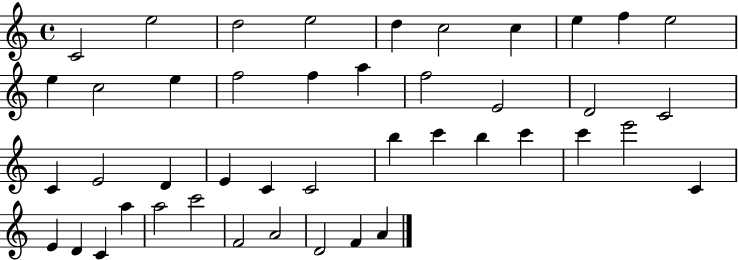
{
  \clef treble
  \time 4/4
  \defaultTimeSignature
  \key c \major
  c'2 e''2 | d''2 e''2 | d''4 c''2 c''4 | e''4 f''4 e''2 | \break e''4 c''2 e''4 | f''2 f''4 a''4 | f''2 e'2 | d'2 c'2 | \break c'4 e'2 d'4 | e'4 c'4 c'2 | b''4 c'''4 b''4 c'''4 | c'''4 e'''2 c'4 | \break e'4 d'4 c'4 a''4 | a''2 c'''2 | f'2 a'2 | d'2 f'4 a'4 | \break \bar "|."
}